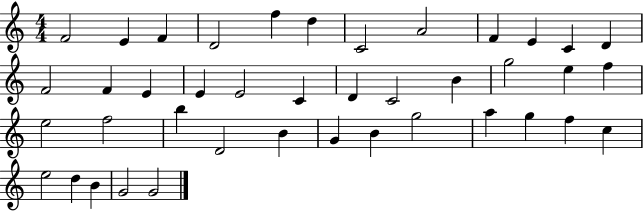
X:1
T:
M:4/4
L:1/8
K:C
F4 E2 F2 | D4 f2 d2 | C4 A4 | F2 E2 C2 D2 |
F4 F2 E2 | E2 E4 C2 | D2 C4 B2 | g4 e2 f2 |
e4 f4 | b2 D4 B2 | G2 B2 g4 | a2 g2 f2 c2 |
e4 d2 B2 | G4 G4 |]